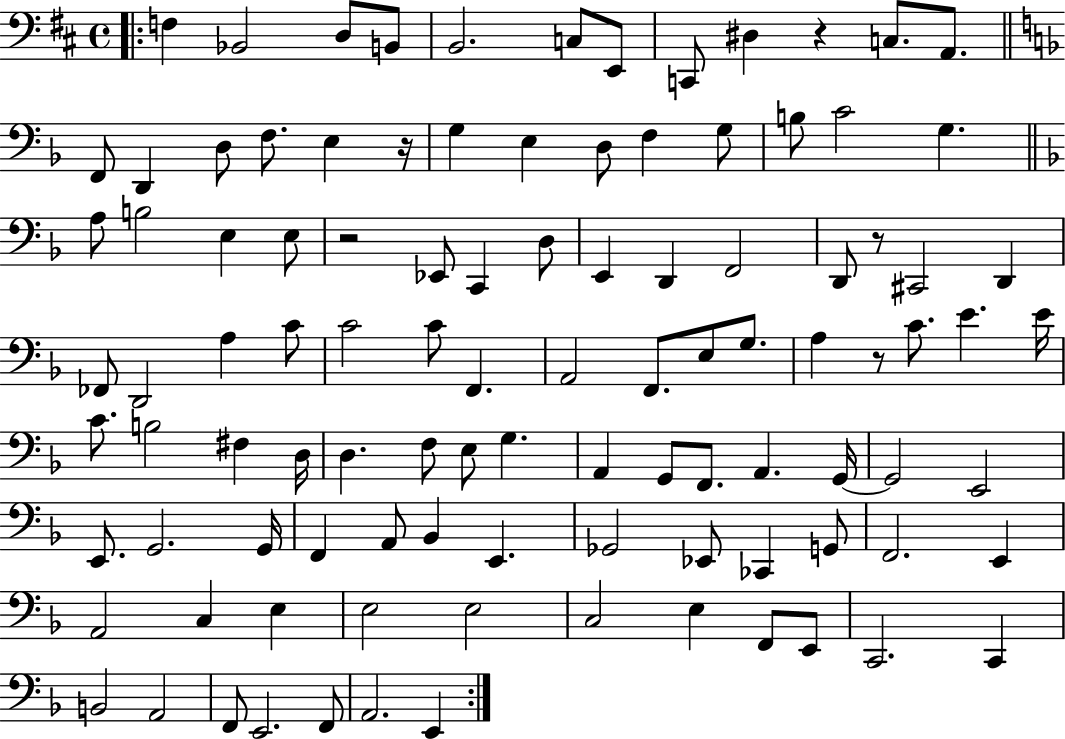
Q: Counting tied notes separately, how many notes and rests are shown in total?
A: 103